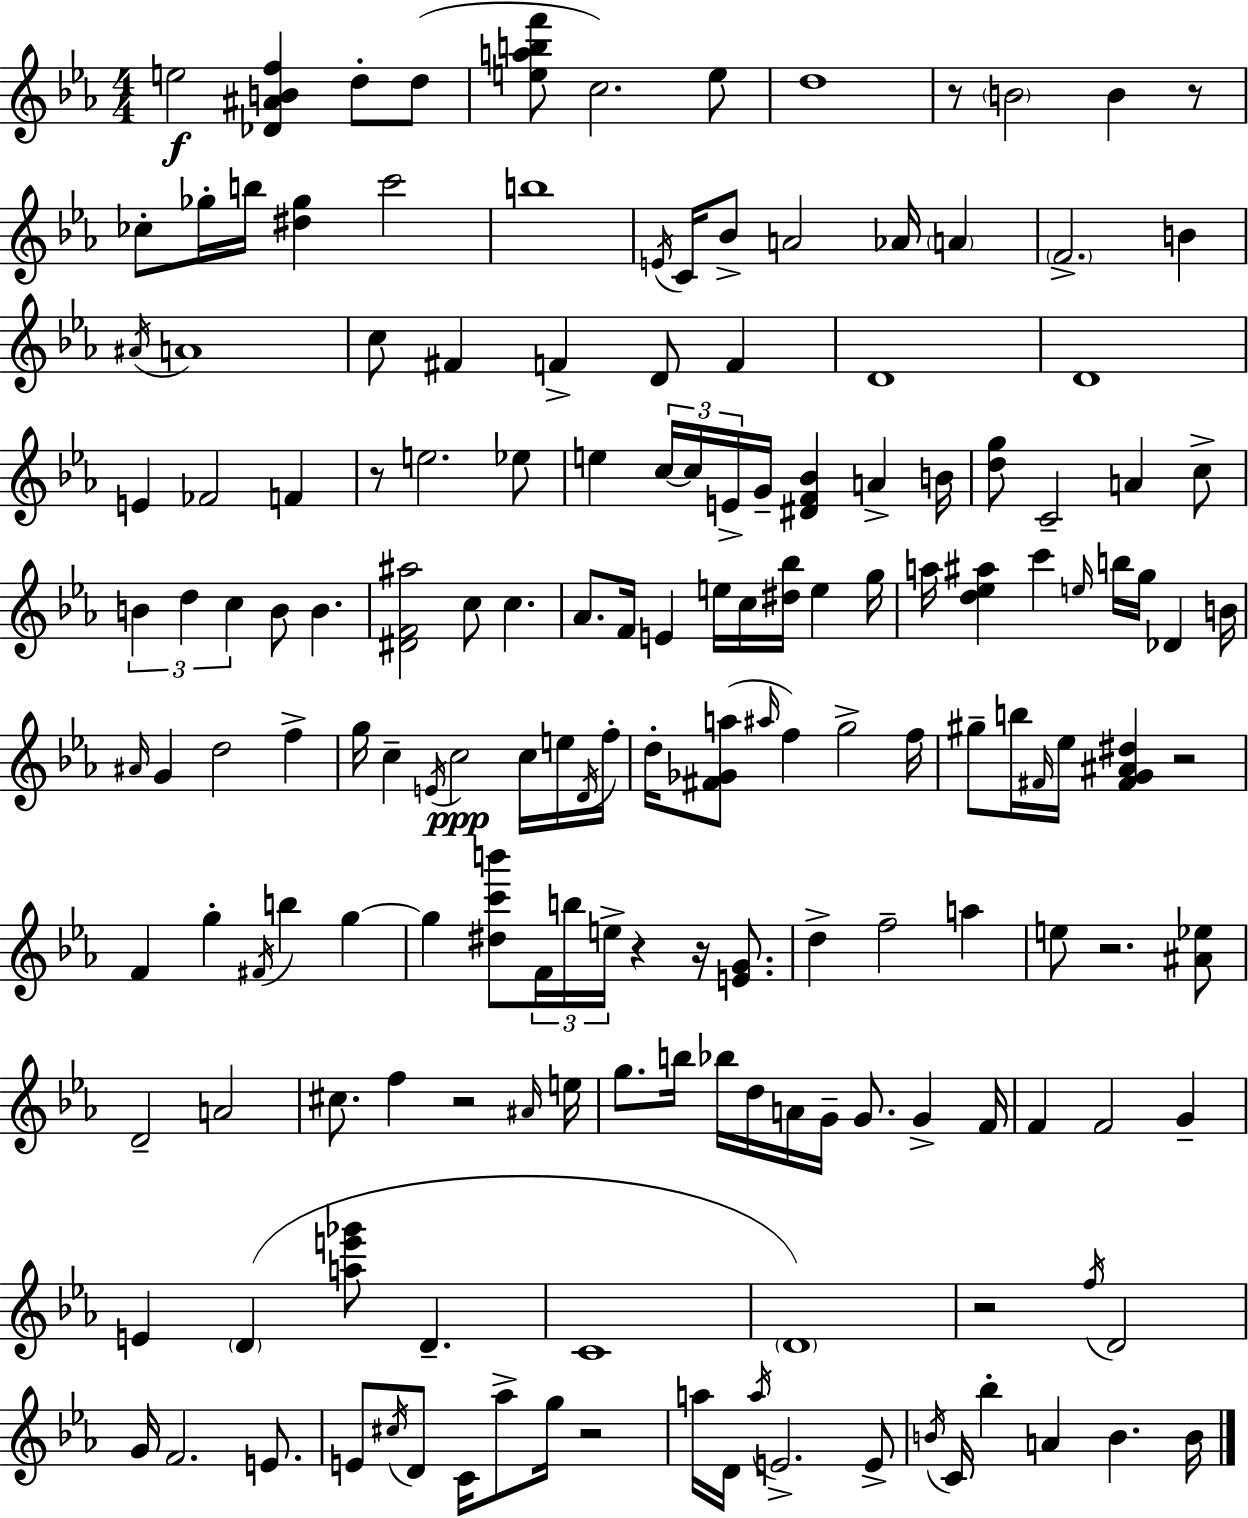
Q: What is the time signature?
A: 4/4